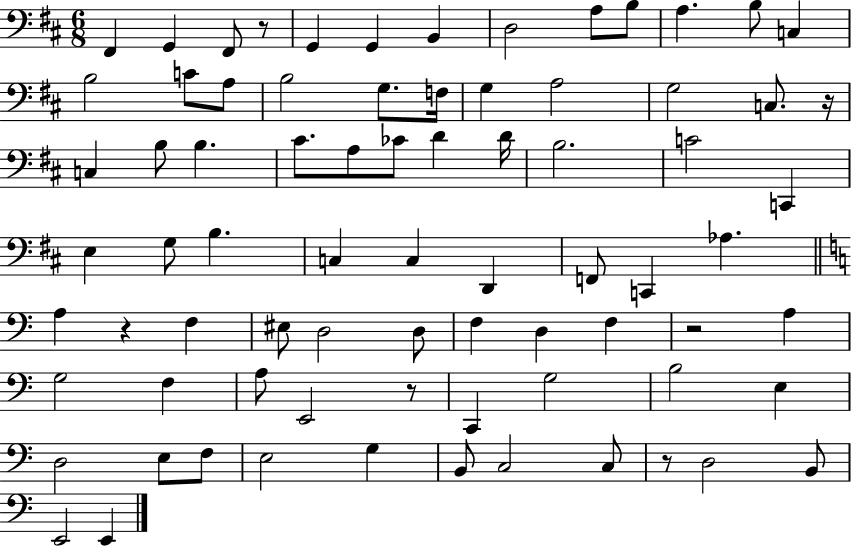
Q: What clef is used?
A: bass